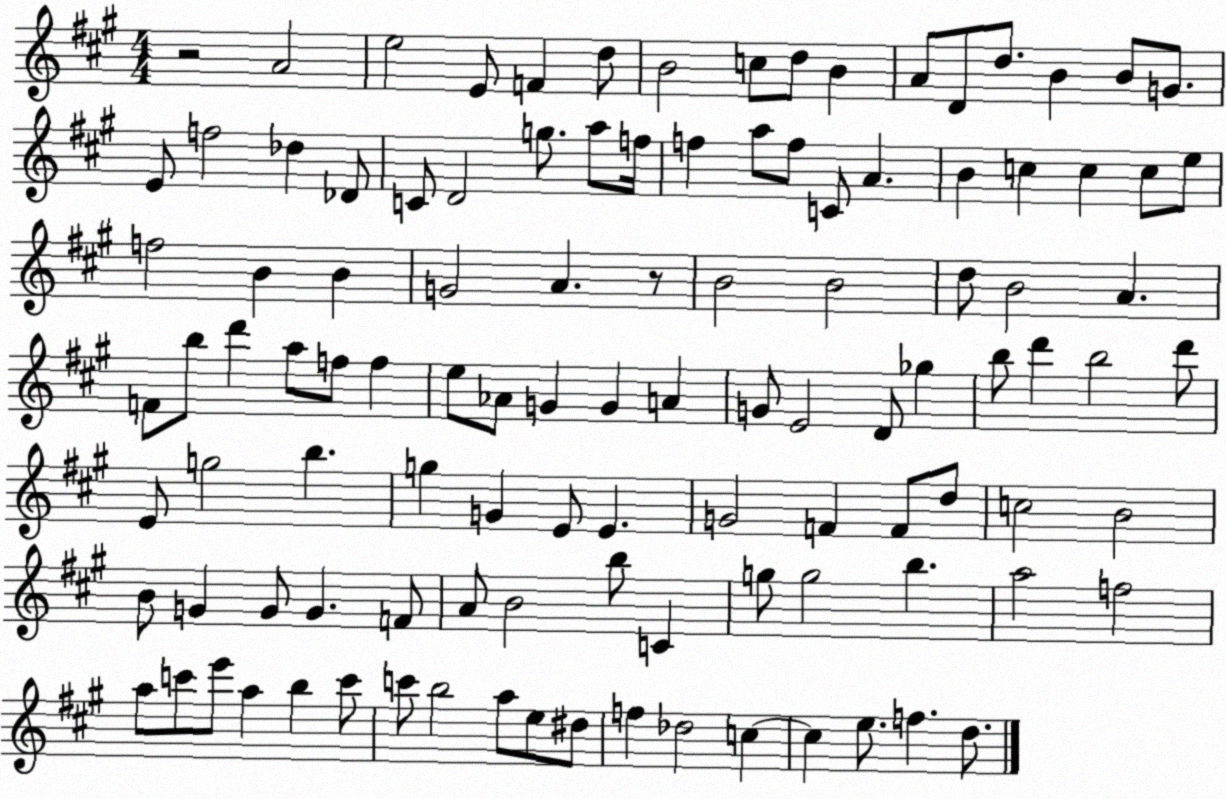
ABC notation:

X:1
T:
M:4/4
L:1/8
K:A
z4 A4 | e4 E =F2 d | B4 =c d B2 | A D d3/2 B2 B =G3/2 |
E =f4 _d2 _D | =C D4 =g3/2 a =f/2 | =f2 a =f =C A3 | B2 =c2 =c2 =c e |
=f4 B2 B2 | =G4 A3 z | B4 B4 | d B4 A3 |
=F b d'2 a =f =f2 | e _A =G2 =G2 =A2 | =G E4 D _g2 | b d'2 b4 d' |
E =g4 b3 | =g2 =G2 E E3 | =G4 =F2 =F d | =c4 B4 |
B =G2 =G =G3 =F | A B4 b =C2 | =g =g4 b3 | a4 =f4 |
a =c' e' a2 b2 =c' | =c' b4 a e ^d | =f2 _d4 =c2- | =c2 e3/2 =f3 d3/2 |]